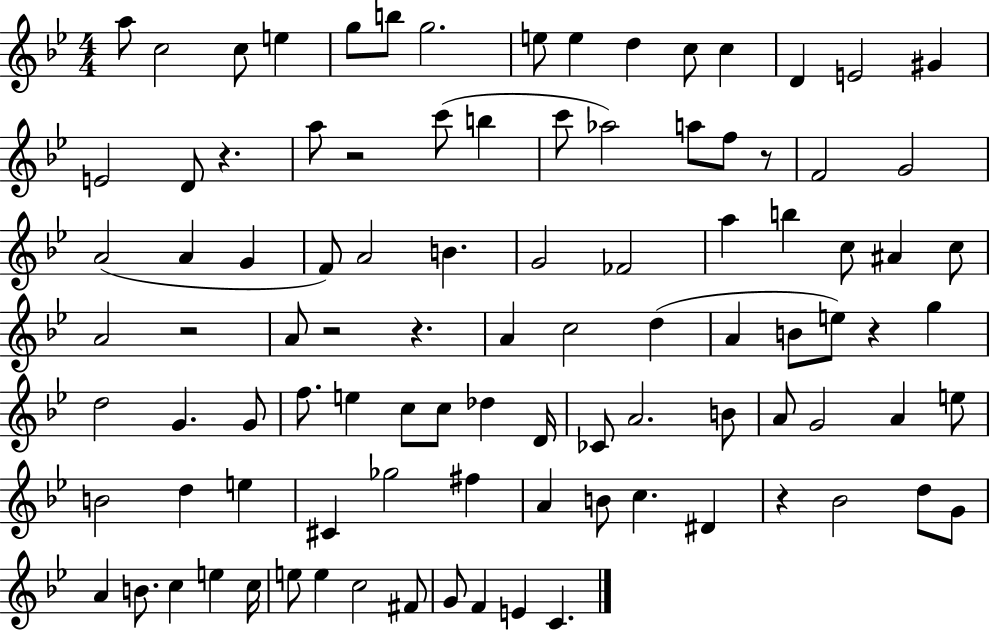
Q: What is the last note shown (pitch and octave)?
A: C4